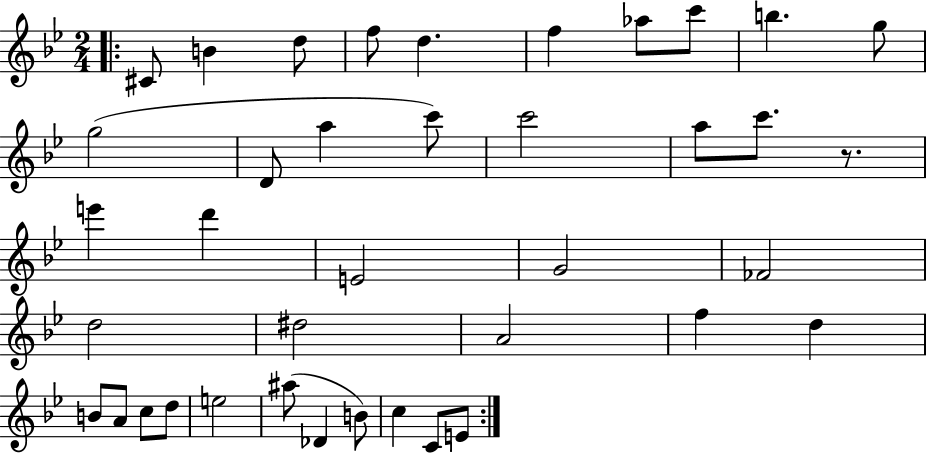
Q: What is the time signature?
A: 2/4